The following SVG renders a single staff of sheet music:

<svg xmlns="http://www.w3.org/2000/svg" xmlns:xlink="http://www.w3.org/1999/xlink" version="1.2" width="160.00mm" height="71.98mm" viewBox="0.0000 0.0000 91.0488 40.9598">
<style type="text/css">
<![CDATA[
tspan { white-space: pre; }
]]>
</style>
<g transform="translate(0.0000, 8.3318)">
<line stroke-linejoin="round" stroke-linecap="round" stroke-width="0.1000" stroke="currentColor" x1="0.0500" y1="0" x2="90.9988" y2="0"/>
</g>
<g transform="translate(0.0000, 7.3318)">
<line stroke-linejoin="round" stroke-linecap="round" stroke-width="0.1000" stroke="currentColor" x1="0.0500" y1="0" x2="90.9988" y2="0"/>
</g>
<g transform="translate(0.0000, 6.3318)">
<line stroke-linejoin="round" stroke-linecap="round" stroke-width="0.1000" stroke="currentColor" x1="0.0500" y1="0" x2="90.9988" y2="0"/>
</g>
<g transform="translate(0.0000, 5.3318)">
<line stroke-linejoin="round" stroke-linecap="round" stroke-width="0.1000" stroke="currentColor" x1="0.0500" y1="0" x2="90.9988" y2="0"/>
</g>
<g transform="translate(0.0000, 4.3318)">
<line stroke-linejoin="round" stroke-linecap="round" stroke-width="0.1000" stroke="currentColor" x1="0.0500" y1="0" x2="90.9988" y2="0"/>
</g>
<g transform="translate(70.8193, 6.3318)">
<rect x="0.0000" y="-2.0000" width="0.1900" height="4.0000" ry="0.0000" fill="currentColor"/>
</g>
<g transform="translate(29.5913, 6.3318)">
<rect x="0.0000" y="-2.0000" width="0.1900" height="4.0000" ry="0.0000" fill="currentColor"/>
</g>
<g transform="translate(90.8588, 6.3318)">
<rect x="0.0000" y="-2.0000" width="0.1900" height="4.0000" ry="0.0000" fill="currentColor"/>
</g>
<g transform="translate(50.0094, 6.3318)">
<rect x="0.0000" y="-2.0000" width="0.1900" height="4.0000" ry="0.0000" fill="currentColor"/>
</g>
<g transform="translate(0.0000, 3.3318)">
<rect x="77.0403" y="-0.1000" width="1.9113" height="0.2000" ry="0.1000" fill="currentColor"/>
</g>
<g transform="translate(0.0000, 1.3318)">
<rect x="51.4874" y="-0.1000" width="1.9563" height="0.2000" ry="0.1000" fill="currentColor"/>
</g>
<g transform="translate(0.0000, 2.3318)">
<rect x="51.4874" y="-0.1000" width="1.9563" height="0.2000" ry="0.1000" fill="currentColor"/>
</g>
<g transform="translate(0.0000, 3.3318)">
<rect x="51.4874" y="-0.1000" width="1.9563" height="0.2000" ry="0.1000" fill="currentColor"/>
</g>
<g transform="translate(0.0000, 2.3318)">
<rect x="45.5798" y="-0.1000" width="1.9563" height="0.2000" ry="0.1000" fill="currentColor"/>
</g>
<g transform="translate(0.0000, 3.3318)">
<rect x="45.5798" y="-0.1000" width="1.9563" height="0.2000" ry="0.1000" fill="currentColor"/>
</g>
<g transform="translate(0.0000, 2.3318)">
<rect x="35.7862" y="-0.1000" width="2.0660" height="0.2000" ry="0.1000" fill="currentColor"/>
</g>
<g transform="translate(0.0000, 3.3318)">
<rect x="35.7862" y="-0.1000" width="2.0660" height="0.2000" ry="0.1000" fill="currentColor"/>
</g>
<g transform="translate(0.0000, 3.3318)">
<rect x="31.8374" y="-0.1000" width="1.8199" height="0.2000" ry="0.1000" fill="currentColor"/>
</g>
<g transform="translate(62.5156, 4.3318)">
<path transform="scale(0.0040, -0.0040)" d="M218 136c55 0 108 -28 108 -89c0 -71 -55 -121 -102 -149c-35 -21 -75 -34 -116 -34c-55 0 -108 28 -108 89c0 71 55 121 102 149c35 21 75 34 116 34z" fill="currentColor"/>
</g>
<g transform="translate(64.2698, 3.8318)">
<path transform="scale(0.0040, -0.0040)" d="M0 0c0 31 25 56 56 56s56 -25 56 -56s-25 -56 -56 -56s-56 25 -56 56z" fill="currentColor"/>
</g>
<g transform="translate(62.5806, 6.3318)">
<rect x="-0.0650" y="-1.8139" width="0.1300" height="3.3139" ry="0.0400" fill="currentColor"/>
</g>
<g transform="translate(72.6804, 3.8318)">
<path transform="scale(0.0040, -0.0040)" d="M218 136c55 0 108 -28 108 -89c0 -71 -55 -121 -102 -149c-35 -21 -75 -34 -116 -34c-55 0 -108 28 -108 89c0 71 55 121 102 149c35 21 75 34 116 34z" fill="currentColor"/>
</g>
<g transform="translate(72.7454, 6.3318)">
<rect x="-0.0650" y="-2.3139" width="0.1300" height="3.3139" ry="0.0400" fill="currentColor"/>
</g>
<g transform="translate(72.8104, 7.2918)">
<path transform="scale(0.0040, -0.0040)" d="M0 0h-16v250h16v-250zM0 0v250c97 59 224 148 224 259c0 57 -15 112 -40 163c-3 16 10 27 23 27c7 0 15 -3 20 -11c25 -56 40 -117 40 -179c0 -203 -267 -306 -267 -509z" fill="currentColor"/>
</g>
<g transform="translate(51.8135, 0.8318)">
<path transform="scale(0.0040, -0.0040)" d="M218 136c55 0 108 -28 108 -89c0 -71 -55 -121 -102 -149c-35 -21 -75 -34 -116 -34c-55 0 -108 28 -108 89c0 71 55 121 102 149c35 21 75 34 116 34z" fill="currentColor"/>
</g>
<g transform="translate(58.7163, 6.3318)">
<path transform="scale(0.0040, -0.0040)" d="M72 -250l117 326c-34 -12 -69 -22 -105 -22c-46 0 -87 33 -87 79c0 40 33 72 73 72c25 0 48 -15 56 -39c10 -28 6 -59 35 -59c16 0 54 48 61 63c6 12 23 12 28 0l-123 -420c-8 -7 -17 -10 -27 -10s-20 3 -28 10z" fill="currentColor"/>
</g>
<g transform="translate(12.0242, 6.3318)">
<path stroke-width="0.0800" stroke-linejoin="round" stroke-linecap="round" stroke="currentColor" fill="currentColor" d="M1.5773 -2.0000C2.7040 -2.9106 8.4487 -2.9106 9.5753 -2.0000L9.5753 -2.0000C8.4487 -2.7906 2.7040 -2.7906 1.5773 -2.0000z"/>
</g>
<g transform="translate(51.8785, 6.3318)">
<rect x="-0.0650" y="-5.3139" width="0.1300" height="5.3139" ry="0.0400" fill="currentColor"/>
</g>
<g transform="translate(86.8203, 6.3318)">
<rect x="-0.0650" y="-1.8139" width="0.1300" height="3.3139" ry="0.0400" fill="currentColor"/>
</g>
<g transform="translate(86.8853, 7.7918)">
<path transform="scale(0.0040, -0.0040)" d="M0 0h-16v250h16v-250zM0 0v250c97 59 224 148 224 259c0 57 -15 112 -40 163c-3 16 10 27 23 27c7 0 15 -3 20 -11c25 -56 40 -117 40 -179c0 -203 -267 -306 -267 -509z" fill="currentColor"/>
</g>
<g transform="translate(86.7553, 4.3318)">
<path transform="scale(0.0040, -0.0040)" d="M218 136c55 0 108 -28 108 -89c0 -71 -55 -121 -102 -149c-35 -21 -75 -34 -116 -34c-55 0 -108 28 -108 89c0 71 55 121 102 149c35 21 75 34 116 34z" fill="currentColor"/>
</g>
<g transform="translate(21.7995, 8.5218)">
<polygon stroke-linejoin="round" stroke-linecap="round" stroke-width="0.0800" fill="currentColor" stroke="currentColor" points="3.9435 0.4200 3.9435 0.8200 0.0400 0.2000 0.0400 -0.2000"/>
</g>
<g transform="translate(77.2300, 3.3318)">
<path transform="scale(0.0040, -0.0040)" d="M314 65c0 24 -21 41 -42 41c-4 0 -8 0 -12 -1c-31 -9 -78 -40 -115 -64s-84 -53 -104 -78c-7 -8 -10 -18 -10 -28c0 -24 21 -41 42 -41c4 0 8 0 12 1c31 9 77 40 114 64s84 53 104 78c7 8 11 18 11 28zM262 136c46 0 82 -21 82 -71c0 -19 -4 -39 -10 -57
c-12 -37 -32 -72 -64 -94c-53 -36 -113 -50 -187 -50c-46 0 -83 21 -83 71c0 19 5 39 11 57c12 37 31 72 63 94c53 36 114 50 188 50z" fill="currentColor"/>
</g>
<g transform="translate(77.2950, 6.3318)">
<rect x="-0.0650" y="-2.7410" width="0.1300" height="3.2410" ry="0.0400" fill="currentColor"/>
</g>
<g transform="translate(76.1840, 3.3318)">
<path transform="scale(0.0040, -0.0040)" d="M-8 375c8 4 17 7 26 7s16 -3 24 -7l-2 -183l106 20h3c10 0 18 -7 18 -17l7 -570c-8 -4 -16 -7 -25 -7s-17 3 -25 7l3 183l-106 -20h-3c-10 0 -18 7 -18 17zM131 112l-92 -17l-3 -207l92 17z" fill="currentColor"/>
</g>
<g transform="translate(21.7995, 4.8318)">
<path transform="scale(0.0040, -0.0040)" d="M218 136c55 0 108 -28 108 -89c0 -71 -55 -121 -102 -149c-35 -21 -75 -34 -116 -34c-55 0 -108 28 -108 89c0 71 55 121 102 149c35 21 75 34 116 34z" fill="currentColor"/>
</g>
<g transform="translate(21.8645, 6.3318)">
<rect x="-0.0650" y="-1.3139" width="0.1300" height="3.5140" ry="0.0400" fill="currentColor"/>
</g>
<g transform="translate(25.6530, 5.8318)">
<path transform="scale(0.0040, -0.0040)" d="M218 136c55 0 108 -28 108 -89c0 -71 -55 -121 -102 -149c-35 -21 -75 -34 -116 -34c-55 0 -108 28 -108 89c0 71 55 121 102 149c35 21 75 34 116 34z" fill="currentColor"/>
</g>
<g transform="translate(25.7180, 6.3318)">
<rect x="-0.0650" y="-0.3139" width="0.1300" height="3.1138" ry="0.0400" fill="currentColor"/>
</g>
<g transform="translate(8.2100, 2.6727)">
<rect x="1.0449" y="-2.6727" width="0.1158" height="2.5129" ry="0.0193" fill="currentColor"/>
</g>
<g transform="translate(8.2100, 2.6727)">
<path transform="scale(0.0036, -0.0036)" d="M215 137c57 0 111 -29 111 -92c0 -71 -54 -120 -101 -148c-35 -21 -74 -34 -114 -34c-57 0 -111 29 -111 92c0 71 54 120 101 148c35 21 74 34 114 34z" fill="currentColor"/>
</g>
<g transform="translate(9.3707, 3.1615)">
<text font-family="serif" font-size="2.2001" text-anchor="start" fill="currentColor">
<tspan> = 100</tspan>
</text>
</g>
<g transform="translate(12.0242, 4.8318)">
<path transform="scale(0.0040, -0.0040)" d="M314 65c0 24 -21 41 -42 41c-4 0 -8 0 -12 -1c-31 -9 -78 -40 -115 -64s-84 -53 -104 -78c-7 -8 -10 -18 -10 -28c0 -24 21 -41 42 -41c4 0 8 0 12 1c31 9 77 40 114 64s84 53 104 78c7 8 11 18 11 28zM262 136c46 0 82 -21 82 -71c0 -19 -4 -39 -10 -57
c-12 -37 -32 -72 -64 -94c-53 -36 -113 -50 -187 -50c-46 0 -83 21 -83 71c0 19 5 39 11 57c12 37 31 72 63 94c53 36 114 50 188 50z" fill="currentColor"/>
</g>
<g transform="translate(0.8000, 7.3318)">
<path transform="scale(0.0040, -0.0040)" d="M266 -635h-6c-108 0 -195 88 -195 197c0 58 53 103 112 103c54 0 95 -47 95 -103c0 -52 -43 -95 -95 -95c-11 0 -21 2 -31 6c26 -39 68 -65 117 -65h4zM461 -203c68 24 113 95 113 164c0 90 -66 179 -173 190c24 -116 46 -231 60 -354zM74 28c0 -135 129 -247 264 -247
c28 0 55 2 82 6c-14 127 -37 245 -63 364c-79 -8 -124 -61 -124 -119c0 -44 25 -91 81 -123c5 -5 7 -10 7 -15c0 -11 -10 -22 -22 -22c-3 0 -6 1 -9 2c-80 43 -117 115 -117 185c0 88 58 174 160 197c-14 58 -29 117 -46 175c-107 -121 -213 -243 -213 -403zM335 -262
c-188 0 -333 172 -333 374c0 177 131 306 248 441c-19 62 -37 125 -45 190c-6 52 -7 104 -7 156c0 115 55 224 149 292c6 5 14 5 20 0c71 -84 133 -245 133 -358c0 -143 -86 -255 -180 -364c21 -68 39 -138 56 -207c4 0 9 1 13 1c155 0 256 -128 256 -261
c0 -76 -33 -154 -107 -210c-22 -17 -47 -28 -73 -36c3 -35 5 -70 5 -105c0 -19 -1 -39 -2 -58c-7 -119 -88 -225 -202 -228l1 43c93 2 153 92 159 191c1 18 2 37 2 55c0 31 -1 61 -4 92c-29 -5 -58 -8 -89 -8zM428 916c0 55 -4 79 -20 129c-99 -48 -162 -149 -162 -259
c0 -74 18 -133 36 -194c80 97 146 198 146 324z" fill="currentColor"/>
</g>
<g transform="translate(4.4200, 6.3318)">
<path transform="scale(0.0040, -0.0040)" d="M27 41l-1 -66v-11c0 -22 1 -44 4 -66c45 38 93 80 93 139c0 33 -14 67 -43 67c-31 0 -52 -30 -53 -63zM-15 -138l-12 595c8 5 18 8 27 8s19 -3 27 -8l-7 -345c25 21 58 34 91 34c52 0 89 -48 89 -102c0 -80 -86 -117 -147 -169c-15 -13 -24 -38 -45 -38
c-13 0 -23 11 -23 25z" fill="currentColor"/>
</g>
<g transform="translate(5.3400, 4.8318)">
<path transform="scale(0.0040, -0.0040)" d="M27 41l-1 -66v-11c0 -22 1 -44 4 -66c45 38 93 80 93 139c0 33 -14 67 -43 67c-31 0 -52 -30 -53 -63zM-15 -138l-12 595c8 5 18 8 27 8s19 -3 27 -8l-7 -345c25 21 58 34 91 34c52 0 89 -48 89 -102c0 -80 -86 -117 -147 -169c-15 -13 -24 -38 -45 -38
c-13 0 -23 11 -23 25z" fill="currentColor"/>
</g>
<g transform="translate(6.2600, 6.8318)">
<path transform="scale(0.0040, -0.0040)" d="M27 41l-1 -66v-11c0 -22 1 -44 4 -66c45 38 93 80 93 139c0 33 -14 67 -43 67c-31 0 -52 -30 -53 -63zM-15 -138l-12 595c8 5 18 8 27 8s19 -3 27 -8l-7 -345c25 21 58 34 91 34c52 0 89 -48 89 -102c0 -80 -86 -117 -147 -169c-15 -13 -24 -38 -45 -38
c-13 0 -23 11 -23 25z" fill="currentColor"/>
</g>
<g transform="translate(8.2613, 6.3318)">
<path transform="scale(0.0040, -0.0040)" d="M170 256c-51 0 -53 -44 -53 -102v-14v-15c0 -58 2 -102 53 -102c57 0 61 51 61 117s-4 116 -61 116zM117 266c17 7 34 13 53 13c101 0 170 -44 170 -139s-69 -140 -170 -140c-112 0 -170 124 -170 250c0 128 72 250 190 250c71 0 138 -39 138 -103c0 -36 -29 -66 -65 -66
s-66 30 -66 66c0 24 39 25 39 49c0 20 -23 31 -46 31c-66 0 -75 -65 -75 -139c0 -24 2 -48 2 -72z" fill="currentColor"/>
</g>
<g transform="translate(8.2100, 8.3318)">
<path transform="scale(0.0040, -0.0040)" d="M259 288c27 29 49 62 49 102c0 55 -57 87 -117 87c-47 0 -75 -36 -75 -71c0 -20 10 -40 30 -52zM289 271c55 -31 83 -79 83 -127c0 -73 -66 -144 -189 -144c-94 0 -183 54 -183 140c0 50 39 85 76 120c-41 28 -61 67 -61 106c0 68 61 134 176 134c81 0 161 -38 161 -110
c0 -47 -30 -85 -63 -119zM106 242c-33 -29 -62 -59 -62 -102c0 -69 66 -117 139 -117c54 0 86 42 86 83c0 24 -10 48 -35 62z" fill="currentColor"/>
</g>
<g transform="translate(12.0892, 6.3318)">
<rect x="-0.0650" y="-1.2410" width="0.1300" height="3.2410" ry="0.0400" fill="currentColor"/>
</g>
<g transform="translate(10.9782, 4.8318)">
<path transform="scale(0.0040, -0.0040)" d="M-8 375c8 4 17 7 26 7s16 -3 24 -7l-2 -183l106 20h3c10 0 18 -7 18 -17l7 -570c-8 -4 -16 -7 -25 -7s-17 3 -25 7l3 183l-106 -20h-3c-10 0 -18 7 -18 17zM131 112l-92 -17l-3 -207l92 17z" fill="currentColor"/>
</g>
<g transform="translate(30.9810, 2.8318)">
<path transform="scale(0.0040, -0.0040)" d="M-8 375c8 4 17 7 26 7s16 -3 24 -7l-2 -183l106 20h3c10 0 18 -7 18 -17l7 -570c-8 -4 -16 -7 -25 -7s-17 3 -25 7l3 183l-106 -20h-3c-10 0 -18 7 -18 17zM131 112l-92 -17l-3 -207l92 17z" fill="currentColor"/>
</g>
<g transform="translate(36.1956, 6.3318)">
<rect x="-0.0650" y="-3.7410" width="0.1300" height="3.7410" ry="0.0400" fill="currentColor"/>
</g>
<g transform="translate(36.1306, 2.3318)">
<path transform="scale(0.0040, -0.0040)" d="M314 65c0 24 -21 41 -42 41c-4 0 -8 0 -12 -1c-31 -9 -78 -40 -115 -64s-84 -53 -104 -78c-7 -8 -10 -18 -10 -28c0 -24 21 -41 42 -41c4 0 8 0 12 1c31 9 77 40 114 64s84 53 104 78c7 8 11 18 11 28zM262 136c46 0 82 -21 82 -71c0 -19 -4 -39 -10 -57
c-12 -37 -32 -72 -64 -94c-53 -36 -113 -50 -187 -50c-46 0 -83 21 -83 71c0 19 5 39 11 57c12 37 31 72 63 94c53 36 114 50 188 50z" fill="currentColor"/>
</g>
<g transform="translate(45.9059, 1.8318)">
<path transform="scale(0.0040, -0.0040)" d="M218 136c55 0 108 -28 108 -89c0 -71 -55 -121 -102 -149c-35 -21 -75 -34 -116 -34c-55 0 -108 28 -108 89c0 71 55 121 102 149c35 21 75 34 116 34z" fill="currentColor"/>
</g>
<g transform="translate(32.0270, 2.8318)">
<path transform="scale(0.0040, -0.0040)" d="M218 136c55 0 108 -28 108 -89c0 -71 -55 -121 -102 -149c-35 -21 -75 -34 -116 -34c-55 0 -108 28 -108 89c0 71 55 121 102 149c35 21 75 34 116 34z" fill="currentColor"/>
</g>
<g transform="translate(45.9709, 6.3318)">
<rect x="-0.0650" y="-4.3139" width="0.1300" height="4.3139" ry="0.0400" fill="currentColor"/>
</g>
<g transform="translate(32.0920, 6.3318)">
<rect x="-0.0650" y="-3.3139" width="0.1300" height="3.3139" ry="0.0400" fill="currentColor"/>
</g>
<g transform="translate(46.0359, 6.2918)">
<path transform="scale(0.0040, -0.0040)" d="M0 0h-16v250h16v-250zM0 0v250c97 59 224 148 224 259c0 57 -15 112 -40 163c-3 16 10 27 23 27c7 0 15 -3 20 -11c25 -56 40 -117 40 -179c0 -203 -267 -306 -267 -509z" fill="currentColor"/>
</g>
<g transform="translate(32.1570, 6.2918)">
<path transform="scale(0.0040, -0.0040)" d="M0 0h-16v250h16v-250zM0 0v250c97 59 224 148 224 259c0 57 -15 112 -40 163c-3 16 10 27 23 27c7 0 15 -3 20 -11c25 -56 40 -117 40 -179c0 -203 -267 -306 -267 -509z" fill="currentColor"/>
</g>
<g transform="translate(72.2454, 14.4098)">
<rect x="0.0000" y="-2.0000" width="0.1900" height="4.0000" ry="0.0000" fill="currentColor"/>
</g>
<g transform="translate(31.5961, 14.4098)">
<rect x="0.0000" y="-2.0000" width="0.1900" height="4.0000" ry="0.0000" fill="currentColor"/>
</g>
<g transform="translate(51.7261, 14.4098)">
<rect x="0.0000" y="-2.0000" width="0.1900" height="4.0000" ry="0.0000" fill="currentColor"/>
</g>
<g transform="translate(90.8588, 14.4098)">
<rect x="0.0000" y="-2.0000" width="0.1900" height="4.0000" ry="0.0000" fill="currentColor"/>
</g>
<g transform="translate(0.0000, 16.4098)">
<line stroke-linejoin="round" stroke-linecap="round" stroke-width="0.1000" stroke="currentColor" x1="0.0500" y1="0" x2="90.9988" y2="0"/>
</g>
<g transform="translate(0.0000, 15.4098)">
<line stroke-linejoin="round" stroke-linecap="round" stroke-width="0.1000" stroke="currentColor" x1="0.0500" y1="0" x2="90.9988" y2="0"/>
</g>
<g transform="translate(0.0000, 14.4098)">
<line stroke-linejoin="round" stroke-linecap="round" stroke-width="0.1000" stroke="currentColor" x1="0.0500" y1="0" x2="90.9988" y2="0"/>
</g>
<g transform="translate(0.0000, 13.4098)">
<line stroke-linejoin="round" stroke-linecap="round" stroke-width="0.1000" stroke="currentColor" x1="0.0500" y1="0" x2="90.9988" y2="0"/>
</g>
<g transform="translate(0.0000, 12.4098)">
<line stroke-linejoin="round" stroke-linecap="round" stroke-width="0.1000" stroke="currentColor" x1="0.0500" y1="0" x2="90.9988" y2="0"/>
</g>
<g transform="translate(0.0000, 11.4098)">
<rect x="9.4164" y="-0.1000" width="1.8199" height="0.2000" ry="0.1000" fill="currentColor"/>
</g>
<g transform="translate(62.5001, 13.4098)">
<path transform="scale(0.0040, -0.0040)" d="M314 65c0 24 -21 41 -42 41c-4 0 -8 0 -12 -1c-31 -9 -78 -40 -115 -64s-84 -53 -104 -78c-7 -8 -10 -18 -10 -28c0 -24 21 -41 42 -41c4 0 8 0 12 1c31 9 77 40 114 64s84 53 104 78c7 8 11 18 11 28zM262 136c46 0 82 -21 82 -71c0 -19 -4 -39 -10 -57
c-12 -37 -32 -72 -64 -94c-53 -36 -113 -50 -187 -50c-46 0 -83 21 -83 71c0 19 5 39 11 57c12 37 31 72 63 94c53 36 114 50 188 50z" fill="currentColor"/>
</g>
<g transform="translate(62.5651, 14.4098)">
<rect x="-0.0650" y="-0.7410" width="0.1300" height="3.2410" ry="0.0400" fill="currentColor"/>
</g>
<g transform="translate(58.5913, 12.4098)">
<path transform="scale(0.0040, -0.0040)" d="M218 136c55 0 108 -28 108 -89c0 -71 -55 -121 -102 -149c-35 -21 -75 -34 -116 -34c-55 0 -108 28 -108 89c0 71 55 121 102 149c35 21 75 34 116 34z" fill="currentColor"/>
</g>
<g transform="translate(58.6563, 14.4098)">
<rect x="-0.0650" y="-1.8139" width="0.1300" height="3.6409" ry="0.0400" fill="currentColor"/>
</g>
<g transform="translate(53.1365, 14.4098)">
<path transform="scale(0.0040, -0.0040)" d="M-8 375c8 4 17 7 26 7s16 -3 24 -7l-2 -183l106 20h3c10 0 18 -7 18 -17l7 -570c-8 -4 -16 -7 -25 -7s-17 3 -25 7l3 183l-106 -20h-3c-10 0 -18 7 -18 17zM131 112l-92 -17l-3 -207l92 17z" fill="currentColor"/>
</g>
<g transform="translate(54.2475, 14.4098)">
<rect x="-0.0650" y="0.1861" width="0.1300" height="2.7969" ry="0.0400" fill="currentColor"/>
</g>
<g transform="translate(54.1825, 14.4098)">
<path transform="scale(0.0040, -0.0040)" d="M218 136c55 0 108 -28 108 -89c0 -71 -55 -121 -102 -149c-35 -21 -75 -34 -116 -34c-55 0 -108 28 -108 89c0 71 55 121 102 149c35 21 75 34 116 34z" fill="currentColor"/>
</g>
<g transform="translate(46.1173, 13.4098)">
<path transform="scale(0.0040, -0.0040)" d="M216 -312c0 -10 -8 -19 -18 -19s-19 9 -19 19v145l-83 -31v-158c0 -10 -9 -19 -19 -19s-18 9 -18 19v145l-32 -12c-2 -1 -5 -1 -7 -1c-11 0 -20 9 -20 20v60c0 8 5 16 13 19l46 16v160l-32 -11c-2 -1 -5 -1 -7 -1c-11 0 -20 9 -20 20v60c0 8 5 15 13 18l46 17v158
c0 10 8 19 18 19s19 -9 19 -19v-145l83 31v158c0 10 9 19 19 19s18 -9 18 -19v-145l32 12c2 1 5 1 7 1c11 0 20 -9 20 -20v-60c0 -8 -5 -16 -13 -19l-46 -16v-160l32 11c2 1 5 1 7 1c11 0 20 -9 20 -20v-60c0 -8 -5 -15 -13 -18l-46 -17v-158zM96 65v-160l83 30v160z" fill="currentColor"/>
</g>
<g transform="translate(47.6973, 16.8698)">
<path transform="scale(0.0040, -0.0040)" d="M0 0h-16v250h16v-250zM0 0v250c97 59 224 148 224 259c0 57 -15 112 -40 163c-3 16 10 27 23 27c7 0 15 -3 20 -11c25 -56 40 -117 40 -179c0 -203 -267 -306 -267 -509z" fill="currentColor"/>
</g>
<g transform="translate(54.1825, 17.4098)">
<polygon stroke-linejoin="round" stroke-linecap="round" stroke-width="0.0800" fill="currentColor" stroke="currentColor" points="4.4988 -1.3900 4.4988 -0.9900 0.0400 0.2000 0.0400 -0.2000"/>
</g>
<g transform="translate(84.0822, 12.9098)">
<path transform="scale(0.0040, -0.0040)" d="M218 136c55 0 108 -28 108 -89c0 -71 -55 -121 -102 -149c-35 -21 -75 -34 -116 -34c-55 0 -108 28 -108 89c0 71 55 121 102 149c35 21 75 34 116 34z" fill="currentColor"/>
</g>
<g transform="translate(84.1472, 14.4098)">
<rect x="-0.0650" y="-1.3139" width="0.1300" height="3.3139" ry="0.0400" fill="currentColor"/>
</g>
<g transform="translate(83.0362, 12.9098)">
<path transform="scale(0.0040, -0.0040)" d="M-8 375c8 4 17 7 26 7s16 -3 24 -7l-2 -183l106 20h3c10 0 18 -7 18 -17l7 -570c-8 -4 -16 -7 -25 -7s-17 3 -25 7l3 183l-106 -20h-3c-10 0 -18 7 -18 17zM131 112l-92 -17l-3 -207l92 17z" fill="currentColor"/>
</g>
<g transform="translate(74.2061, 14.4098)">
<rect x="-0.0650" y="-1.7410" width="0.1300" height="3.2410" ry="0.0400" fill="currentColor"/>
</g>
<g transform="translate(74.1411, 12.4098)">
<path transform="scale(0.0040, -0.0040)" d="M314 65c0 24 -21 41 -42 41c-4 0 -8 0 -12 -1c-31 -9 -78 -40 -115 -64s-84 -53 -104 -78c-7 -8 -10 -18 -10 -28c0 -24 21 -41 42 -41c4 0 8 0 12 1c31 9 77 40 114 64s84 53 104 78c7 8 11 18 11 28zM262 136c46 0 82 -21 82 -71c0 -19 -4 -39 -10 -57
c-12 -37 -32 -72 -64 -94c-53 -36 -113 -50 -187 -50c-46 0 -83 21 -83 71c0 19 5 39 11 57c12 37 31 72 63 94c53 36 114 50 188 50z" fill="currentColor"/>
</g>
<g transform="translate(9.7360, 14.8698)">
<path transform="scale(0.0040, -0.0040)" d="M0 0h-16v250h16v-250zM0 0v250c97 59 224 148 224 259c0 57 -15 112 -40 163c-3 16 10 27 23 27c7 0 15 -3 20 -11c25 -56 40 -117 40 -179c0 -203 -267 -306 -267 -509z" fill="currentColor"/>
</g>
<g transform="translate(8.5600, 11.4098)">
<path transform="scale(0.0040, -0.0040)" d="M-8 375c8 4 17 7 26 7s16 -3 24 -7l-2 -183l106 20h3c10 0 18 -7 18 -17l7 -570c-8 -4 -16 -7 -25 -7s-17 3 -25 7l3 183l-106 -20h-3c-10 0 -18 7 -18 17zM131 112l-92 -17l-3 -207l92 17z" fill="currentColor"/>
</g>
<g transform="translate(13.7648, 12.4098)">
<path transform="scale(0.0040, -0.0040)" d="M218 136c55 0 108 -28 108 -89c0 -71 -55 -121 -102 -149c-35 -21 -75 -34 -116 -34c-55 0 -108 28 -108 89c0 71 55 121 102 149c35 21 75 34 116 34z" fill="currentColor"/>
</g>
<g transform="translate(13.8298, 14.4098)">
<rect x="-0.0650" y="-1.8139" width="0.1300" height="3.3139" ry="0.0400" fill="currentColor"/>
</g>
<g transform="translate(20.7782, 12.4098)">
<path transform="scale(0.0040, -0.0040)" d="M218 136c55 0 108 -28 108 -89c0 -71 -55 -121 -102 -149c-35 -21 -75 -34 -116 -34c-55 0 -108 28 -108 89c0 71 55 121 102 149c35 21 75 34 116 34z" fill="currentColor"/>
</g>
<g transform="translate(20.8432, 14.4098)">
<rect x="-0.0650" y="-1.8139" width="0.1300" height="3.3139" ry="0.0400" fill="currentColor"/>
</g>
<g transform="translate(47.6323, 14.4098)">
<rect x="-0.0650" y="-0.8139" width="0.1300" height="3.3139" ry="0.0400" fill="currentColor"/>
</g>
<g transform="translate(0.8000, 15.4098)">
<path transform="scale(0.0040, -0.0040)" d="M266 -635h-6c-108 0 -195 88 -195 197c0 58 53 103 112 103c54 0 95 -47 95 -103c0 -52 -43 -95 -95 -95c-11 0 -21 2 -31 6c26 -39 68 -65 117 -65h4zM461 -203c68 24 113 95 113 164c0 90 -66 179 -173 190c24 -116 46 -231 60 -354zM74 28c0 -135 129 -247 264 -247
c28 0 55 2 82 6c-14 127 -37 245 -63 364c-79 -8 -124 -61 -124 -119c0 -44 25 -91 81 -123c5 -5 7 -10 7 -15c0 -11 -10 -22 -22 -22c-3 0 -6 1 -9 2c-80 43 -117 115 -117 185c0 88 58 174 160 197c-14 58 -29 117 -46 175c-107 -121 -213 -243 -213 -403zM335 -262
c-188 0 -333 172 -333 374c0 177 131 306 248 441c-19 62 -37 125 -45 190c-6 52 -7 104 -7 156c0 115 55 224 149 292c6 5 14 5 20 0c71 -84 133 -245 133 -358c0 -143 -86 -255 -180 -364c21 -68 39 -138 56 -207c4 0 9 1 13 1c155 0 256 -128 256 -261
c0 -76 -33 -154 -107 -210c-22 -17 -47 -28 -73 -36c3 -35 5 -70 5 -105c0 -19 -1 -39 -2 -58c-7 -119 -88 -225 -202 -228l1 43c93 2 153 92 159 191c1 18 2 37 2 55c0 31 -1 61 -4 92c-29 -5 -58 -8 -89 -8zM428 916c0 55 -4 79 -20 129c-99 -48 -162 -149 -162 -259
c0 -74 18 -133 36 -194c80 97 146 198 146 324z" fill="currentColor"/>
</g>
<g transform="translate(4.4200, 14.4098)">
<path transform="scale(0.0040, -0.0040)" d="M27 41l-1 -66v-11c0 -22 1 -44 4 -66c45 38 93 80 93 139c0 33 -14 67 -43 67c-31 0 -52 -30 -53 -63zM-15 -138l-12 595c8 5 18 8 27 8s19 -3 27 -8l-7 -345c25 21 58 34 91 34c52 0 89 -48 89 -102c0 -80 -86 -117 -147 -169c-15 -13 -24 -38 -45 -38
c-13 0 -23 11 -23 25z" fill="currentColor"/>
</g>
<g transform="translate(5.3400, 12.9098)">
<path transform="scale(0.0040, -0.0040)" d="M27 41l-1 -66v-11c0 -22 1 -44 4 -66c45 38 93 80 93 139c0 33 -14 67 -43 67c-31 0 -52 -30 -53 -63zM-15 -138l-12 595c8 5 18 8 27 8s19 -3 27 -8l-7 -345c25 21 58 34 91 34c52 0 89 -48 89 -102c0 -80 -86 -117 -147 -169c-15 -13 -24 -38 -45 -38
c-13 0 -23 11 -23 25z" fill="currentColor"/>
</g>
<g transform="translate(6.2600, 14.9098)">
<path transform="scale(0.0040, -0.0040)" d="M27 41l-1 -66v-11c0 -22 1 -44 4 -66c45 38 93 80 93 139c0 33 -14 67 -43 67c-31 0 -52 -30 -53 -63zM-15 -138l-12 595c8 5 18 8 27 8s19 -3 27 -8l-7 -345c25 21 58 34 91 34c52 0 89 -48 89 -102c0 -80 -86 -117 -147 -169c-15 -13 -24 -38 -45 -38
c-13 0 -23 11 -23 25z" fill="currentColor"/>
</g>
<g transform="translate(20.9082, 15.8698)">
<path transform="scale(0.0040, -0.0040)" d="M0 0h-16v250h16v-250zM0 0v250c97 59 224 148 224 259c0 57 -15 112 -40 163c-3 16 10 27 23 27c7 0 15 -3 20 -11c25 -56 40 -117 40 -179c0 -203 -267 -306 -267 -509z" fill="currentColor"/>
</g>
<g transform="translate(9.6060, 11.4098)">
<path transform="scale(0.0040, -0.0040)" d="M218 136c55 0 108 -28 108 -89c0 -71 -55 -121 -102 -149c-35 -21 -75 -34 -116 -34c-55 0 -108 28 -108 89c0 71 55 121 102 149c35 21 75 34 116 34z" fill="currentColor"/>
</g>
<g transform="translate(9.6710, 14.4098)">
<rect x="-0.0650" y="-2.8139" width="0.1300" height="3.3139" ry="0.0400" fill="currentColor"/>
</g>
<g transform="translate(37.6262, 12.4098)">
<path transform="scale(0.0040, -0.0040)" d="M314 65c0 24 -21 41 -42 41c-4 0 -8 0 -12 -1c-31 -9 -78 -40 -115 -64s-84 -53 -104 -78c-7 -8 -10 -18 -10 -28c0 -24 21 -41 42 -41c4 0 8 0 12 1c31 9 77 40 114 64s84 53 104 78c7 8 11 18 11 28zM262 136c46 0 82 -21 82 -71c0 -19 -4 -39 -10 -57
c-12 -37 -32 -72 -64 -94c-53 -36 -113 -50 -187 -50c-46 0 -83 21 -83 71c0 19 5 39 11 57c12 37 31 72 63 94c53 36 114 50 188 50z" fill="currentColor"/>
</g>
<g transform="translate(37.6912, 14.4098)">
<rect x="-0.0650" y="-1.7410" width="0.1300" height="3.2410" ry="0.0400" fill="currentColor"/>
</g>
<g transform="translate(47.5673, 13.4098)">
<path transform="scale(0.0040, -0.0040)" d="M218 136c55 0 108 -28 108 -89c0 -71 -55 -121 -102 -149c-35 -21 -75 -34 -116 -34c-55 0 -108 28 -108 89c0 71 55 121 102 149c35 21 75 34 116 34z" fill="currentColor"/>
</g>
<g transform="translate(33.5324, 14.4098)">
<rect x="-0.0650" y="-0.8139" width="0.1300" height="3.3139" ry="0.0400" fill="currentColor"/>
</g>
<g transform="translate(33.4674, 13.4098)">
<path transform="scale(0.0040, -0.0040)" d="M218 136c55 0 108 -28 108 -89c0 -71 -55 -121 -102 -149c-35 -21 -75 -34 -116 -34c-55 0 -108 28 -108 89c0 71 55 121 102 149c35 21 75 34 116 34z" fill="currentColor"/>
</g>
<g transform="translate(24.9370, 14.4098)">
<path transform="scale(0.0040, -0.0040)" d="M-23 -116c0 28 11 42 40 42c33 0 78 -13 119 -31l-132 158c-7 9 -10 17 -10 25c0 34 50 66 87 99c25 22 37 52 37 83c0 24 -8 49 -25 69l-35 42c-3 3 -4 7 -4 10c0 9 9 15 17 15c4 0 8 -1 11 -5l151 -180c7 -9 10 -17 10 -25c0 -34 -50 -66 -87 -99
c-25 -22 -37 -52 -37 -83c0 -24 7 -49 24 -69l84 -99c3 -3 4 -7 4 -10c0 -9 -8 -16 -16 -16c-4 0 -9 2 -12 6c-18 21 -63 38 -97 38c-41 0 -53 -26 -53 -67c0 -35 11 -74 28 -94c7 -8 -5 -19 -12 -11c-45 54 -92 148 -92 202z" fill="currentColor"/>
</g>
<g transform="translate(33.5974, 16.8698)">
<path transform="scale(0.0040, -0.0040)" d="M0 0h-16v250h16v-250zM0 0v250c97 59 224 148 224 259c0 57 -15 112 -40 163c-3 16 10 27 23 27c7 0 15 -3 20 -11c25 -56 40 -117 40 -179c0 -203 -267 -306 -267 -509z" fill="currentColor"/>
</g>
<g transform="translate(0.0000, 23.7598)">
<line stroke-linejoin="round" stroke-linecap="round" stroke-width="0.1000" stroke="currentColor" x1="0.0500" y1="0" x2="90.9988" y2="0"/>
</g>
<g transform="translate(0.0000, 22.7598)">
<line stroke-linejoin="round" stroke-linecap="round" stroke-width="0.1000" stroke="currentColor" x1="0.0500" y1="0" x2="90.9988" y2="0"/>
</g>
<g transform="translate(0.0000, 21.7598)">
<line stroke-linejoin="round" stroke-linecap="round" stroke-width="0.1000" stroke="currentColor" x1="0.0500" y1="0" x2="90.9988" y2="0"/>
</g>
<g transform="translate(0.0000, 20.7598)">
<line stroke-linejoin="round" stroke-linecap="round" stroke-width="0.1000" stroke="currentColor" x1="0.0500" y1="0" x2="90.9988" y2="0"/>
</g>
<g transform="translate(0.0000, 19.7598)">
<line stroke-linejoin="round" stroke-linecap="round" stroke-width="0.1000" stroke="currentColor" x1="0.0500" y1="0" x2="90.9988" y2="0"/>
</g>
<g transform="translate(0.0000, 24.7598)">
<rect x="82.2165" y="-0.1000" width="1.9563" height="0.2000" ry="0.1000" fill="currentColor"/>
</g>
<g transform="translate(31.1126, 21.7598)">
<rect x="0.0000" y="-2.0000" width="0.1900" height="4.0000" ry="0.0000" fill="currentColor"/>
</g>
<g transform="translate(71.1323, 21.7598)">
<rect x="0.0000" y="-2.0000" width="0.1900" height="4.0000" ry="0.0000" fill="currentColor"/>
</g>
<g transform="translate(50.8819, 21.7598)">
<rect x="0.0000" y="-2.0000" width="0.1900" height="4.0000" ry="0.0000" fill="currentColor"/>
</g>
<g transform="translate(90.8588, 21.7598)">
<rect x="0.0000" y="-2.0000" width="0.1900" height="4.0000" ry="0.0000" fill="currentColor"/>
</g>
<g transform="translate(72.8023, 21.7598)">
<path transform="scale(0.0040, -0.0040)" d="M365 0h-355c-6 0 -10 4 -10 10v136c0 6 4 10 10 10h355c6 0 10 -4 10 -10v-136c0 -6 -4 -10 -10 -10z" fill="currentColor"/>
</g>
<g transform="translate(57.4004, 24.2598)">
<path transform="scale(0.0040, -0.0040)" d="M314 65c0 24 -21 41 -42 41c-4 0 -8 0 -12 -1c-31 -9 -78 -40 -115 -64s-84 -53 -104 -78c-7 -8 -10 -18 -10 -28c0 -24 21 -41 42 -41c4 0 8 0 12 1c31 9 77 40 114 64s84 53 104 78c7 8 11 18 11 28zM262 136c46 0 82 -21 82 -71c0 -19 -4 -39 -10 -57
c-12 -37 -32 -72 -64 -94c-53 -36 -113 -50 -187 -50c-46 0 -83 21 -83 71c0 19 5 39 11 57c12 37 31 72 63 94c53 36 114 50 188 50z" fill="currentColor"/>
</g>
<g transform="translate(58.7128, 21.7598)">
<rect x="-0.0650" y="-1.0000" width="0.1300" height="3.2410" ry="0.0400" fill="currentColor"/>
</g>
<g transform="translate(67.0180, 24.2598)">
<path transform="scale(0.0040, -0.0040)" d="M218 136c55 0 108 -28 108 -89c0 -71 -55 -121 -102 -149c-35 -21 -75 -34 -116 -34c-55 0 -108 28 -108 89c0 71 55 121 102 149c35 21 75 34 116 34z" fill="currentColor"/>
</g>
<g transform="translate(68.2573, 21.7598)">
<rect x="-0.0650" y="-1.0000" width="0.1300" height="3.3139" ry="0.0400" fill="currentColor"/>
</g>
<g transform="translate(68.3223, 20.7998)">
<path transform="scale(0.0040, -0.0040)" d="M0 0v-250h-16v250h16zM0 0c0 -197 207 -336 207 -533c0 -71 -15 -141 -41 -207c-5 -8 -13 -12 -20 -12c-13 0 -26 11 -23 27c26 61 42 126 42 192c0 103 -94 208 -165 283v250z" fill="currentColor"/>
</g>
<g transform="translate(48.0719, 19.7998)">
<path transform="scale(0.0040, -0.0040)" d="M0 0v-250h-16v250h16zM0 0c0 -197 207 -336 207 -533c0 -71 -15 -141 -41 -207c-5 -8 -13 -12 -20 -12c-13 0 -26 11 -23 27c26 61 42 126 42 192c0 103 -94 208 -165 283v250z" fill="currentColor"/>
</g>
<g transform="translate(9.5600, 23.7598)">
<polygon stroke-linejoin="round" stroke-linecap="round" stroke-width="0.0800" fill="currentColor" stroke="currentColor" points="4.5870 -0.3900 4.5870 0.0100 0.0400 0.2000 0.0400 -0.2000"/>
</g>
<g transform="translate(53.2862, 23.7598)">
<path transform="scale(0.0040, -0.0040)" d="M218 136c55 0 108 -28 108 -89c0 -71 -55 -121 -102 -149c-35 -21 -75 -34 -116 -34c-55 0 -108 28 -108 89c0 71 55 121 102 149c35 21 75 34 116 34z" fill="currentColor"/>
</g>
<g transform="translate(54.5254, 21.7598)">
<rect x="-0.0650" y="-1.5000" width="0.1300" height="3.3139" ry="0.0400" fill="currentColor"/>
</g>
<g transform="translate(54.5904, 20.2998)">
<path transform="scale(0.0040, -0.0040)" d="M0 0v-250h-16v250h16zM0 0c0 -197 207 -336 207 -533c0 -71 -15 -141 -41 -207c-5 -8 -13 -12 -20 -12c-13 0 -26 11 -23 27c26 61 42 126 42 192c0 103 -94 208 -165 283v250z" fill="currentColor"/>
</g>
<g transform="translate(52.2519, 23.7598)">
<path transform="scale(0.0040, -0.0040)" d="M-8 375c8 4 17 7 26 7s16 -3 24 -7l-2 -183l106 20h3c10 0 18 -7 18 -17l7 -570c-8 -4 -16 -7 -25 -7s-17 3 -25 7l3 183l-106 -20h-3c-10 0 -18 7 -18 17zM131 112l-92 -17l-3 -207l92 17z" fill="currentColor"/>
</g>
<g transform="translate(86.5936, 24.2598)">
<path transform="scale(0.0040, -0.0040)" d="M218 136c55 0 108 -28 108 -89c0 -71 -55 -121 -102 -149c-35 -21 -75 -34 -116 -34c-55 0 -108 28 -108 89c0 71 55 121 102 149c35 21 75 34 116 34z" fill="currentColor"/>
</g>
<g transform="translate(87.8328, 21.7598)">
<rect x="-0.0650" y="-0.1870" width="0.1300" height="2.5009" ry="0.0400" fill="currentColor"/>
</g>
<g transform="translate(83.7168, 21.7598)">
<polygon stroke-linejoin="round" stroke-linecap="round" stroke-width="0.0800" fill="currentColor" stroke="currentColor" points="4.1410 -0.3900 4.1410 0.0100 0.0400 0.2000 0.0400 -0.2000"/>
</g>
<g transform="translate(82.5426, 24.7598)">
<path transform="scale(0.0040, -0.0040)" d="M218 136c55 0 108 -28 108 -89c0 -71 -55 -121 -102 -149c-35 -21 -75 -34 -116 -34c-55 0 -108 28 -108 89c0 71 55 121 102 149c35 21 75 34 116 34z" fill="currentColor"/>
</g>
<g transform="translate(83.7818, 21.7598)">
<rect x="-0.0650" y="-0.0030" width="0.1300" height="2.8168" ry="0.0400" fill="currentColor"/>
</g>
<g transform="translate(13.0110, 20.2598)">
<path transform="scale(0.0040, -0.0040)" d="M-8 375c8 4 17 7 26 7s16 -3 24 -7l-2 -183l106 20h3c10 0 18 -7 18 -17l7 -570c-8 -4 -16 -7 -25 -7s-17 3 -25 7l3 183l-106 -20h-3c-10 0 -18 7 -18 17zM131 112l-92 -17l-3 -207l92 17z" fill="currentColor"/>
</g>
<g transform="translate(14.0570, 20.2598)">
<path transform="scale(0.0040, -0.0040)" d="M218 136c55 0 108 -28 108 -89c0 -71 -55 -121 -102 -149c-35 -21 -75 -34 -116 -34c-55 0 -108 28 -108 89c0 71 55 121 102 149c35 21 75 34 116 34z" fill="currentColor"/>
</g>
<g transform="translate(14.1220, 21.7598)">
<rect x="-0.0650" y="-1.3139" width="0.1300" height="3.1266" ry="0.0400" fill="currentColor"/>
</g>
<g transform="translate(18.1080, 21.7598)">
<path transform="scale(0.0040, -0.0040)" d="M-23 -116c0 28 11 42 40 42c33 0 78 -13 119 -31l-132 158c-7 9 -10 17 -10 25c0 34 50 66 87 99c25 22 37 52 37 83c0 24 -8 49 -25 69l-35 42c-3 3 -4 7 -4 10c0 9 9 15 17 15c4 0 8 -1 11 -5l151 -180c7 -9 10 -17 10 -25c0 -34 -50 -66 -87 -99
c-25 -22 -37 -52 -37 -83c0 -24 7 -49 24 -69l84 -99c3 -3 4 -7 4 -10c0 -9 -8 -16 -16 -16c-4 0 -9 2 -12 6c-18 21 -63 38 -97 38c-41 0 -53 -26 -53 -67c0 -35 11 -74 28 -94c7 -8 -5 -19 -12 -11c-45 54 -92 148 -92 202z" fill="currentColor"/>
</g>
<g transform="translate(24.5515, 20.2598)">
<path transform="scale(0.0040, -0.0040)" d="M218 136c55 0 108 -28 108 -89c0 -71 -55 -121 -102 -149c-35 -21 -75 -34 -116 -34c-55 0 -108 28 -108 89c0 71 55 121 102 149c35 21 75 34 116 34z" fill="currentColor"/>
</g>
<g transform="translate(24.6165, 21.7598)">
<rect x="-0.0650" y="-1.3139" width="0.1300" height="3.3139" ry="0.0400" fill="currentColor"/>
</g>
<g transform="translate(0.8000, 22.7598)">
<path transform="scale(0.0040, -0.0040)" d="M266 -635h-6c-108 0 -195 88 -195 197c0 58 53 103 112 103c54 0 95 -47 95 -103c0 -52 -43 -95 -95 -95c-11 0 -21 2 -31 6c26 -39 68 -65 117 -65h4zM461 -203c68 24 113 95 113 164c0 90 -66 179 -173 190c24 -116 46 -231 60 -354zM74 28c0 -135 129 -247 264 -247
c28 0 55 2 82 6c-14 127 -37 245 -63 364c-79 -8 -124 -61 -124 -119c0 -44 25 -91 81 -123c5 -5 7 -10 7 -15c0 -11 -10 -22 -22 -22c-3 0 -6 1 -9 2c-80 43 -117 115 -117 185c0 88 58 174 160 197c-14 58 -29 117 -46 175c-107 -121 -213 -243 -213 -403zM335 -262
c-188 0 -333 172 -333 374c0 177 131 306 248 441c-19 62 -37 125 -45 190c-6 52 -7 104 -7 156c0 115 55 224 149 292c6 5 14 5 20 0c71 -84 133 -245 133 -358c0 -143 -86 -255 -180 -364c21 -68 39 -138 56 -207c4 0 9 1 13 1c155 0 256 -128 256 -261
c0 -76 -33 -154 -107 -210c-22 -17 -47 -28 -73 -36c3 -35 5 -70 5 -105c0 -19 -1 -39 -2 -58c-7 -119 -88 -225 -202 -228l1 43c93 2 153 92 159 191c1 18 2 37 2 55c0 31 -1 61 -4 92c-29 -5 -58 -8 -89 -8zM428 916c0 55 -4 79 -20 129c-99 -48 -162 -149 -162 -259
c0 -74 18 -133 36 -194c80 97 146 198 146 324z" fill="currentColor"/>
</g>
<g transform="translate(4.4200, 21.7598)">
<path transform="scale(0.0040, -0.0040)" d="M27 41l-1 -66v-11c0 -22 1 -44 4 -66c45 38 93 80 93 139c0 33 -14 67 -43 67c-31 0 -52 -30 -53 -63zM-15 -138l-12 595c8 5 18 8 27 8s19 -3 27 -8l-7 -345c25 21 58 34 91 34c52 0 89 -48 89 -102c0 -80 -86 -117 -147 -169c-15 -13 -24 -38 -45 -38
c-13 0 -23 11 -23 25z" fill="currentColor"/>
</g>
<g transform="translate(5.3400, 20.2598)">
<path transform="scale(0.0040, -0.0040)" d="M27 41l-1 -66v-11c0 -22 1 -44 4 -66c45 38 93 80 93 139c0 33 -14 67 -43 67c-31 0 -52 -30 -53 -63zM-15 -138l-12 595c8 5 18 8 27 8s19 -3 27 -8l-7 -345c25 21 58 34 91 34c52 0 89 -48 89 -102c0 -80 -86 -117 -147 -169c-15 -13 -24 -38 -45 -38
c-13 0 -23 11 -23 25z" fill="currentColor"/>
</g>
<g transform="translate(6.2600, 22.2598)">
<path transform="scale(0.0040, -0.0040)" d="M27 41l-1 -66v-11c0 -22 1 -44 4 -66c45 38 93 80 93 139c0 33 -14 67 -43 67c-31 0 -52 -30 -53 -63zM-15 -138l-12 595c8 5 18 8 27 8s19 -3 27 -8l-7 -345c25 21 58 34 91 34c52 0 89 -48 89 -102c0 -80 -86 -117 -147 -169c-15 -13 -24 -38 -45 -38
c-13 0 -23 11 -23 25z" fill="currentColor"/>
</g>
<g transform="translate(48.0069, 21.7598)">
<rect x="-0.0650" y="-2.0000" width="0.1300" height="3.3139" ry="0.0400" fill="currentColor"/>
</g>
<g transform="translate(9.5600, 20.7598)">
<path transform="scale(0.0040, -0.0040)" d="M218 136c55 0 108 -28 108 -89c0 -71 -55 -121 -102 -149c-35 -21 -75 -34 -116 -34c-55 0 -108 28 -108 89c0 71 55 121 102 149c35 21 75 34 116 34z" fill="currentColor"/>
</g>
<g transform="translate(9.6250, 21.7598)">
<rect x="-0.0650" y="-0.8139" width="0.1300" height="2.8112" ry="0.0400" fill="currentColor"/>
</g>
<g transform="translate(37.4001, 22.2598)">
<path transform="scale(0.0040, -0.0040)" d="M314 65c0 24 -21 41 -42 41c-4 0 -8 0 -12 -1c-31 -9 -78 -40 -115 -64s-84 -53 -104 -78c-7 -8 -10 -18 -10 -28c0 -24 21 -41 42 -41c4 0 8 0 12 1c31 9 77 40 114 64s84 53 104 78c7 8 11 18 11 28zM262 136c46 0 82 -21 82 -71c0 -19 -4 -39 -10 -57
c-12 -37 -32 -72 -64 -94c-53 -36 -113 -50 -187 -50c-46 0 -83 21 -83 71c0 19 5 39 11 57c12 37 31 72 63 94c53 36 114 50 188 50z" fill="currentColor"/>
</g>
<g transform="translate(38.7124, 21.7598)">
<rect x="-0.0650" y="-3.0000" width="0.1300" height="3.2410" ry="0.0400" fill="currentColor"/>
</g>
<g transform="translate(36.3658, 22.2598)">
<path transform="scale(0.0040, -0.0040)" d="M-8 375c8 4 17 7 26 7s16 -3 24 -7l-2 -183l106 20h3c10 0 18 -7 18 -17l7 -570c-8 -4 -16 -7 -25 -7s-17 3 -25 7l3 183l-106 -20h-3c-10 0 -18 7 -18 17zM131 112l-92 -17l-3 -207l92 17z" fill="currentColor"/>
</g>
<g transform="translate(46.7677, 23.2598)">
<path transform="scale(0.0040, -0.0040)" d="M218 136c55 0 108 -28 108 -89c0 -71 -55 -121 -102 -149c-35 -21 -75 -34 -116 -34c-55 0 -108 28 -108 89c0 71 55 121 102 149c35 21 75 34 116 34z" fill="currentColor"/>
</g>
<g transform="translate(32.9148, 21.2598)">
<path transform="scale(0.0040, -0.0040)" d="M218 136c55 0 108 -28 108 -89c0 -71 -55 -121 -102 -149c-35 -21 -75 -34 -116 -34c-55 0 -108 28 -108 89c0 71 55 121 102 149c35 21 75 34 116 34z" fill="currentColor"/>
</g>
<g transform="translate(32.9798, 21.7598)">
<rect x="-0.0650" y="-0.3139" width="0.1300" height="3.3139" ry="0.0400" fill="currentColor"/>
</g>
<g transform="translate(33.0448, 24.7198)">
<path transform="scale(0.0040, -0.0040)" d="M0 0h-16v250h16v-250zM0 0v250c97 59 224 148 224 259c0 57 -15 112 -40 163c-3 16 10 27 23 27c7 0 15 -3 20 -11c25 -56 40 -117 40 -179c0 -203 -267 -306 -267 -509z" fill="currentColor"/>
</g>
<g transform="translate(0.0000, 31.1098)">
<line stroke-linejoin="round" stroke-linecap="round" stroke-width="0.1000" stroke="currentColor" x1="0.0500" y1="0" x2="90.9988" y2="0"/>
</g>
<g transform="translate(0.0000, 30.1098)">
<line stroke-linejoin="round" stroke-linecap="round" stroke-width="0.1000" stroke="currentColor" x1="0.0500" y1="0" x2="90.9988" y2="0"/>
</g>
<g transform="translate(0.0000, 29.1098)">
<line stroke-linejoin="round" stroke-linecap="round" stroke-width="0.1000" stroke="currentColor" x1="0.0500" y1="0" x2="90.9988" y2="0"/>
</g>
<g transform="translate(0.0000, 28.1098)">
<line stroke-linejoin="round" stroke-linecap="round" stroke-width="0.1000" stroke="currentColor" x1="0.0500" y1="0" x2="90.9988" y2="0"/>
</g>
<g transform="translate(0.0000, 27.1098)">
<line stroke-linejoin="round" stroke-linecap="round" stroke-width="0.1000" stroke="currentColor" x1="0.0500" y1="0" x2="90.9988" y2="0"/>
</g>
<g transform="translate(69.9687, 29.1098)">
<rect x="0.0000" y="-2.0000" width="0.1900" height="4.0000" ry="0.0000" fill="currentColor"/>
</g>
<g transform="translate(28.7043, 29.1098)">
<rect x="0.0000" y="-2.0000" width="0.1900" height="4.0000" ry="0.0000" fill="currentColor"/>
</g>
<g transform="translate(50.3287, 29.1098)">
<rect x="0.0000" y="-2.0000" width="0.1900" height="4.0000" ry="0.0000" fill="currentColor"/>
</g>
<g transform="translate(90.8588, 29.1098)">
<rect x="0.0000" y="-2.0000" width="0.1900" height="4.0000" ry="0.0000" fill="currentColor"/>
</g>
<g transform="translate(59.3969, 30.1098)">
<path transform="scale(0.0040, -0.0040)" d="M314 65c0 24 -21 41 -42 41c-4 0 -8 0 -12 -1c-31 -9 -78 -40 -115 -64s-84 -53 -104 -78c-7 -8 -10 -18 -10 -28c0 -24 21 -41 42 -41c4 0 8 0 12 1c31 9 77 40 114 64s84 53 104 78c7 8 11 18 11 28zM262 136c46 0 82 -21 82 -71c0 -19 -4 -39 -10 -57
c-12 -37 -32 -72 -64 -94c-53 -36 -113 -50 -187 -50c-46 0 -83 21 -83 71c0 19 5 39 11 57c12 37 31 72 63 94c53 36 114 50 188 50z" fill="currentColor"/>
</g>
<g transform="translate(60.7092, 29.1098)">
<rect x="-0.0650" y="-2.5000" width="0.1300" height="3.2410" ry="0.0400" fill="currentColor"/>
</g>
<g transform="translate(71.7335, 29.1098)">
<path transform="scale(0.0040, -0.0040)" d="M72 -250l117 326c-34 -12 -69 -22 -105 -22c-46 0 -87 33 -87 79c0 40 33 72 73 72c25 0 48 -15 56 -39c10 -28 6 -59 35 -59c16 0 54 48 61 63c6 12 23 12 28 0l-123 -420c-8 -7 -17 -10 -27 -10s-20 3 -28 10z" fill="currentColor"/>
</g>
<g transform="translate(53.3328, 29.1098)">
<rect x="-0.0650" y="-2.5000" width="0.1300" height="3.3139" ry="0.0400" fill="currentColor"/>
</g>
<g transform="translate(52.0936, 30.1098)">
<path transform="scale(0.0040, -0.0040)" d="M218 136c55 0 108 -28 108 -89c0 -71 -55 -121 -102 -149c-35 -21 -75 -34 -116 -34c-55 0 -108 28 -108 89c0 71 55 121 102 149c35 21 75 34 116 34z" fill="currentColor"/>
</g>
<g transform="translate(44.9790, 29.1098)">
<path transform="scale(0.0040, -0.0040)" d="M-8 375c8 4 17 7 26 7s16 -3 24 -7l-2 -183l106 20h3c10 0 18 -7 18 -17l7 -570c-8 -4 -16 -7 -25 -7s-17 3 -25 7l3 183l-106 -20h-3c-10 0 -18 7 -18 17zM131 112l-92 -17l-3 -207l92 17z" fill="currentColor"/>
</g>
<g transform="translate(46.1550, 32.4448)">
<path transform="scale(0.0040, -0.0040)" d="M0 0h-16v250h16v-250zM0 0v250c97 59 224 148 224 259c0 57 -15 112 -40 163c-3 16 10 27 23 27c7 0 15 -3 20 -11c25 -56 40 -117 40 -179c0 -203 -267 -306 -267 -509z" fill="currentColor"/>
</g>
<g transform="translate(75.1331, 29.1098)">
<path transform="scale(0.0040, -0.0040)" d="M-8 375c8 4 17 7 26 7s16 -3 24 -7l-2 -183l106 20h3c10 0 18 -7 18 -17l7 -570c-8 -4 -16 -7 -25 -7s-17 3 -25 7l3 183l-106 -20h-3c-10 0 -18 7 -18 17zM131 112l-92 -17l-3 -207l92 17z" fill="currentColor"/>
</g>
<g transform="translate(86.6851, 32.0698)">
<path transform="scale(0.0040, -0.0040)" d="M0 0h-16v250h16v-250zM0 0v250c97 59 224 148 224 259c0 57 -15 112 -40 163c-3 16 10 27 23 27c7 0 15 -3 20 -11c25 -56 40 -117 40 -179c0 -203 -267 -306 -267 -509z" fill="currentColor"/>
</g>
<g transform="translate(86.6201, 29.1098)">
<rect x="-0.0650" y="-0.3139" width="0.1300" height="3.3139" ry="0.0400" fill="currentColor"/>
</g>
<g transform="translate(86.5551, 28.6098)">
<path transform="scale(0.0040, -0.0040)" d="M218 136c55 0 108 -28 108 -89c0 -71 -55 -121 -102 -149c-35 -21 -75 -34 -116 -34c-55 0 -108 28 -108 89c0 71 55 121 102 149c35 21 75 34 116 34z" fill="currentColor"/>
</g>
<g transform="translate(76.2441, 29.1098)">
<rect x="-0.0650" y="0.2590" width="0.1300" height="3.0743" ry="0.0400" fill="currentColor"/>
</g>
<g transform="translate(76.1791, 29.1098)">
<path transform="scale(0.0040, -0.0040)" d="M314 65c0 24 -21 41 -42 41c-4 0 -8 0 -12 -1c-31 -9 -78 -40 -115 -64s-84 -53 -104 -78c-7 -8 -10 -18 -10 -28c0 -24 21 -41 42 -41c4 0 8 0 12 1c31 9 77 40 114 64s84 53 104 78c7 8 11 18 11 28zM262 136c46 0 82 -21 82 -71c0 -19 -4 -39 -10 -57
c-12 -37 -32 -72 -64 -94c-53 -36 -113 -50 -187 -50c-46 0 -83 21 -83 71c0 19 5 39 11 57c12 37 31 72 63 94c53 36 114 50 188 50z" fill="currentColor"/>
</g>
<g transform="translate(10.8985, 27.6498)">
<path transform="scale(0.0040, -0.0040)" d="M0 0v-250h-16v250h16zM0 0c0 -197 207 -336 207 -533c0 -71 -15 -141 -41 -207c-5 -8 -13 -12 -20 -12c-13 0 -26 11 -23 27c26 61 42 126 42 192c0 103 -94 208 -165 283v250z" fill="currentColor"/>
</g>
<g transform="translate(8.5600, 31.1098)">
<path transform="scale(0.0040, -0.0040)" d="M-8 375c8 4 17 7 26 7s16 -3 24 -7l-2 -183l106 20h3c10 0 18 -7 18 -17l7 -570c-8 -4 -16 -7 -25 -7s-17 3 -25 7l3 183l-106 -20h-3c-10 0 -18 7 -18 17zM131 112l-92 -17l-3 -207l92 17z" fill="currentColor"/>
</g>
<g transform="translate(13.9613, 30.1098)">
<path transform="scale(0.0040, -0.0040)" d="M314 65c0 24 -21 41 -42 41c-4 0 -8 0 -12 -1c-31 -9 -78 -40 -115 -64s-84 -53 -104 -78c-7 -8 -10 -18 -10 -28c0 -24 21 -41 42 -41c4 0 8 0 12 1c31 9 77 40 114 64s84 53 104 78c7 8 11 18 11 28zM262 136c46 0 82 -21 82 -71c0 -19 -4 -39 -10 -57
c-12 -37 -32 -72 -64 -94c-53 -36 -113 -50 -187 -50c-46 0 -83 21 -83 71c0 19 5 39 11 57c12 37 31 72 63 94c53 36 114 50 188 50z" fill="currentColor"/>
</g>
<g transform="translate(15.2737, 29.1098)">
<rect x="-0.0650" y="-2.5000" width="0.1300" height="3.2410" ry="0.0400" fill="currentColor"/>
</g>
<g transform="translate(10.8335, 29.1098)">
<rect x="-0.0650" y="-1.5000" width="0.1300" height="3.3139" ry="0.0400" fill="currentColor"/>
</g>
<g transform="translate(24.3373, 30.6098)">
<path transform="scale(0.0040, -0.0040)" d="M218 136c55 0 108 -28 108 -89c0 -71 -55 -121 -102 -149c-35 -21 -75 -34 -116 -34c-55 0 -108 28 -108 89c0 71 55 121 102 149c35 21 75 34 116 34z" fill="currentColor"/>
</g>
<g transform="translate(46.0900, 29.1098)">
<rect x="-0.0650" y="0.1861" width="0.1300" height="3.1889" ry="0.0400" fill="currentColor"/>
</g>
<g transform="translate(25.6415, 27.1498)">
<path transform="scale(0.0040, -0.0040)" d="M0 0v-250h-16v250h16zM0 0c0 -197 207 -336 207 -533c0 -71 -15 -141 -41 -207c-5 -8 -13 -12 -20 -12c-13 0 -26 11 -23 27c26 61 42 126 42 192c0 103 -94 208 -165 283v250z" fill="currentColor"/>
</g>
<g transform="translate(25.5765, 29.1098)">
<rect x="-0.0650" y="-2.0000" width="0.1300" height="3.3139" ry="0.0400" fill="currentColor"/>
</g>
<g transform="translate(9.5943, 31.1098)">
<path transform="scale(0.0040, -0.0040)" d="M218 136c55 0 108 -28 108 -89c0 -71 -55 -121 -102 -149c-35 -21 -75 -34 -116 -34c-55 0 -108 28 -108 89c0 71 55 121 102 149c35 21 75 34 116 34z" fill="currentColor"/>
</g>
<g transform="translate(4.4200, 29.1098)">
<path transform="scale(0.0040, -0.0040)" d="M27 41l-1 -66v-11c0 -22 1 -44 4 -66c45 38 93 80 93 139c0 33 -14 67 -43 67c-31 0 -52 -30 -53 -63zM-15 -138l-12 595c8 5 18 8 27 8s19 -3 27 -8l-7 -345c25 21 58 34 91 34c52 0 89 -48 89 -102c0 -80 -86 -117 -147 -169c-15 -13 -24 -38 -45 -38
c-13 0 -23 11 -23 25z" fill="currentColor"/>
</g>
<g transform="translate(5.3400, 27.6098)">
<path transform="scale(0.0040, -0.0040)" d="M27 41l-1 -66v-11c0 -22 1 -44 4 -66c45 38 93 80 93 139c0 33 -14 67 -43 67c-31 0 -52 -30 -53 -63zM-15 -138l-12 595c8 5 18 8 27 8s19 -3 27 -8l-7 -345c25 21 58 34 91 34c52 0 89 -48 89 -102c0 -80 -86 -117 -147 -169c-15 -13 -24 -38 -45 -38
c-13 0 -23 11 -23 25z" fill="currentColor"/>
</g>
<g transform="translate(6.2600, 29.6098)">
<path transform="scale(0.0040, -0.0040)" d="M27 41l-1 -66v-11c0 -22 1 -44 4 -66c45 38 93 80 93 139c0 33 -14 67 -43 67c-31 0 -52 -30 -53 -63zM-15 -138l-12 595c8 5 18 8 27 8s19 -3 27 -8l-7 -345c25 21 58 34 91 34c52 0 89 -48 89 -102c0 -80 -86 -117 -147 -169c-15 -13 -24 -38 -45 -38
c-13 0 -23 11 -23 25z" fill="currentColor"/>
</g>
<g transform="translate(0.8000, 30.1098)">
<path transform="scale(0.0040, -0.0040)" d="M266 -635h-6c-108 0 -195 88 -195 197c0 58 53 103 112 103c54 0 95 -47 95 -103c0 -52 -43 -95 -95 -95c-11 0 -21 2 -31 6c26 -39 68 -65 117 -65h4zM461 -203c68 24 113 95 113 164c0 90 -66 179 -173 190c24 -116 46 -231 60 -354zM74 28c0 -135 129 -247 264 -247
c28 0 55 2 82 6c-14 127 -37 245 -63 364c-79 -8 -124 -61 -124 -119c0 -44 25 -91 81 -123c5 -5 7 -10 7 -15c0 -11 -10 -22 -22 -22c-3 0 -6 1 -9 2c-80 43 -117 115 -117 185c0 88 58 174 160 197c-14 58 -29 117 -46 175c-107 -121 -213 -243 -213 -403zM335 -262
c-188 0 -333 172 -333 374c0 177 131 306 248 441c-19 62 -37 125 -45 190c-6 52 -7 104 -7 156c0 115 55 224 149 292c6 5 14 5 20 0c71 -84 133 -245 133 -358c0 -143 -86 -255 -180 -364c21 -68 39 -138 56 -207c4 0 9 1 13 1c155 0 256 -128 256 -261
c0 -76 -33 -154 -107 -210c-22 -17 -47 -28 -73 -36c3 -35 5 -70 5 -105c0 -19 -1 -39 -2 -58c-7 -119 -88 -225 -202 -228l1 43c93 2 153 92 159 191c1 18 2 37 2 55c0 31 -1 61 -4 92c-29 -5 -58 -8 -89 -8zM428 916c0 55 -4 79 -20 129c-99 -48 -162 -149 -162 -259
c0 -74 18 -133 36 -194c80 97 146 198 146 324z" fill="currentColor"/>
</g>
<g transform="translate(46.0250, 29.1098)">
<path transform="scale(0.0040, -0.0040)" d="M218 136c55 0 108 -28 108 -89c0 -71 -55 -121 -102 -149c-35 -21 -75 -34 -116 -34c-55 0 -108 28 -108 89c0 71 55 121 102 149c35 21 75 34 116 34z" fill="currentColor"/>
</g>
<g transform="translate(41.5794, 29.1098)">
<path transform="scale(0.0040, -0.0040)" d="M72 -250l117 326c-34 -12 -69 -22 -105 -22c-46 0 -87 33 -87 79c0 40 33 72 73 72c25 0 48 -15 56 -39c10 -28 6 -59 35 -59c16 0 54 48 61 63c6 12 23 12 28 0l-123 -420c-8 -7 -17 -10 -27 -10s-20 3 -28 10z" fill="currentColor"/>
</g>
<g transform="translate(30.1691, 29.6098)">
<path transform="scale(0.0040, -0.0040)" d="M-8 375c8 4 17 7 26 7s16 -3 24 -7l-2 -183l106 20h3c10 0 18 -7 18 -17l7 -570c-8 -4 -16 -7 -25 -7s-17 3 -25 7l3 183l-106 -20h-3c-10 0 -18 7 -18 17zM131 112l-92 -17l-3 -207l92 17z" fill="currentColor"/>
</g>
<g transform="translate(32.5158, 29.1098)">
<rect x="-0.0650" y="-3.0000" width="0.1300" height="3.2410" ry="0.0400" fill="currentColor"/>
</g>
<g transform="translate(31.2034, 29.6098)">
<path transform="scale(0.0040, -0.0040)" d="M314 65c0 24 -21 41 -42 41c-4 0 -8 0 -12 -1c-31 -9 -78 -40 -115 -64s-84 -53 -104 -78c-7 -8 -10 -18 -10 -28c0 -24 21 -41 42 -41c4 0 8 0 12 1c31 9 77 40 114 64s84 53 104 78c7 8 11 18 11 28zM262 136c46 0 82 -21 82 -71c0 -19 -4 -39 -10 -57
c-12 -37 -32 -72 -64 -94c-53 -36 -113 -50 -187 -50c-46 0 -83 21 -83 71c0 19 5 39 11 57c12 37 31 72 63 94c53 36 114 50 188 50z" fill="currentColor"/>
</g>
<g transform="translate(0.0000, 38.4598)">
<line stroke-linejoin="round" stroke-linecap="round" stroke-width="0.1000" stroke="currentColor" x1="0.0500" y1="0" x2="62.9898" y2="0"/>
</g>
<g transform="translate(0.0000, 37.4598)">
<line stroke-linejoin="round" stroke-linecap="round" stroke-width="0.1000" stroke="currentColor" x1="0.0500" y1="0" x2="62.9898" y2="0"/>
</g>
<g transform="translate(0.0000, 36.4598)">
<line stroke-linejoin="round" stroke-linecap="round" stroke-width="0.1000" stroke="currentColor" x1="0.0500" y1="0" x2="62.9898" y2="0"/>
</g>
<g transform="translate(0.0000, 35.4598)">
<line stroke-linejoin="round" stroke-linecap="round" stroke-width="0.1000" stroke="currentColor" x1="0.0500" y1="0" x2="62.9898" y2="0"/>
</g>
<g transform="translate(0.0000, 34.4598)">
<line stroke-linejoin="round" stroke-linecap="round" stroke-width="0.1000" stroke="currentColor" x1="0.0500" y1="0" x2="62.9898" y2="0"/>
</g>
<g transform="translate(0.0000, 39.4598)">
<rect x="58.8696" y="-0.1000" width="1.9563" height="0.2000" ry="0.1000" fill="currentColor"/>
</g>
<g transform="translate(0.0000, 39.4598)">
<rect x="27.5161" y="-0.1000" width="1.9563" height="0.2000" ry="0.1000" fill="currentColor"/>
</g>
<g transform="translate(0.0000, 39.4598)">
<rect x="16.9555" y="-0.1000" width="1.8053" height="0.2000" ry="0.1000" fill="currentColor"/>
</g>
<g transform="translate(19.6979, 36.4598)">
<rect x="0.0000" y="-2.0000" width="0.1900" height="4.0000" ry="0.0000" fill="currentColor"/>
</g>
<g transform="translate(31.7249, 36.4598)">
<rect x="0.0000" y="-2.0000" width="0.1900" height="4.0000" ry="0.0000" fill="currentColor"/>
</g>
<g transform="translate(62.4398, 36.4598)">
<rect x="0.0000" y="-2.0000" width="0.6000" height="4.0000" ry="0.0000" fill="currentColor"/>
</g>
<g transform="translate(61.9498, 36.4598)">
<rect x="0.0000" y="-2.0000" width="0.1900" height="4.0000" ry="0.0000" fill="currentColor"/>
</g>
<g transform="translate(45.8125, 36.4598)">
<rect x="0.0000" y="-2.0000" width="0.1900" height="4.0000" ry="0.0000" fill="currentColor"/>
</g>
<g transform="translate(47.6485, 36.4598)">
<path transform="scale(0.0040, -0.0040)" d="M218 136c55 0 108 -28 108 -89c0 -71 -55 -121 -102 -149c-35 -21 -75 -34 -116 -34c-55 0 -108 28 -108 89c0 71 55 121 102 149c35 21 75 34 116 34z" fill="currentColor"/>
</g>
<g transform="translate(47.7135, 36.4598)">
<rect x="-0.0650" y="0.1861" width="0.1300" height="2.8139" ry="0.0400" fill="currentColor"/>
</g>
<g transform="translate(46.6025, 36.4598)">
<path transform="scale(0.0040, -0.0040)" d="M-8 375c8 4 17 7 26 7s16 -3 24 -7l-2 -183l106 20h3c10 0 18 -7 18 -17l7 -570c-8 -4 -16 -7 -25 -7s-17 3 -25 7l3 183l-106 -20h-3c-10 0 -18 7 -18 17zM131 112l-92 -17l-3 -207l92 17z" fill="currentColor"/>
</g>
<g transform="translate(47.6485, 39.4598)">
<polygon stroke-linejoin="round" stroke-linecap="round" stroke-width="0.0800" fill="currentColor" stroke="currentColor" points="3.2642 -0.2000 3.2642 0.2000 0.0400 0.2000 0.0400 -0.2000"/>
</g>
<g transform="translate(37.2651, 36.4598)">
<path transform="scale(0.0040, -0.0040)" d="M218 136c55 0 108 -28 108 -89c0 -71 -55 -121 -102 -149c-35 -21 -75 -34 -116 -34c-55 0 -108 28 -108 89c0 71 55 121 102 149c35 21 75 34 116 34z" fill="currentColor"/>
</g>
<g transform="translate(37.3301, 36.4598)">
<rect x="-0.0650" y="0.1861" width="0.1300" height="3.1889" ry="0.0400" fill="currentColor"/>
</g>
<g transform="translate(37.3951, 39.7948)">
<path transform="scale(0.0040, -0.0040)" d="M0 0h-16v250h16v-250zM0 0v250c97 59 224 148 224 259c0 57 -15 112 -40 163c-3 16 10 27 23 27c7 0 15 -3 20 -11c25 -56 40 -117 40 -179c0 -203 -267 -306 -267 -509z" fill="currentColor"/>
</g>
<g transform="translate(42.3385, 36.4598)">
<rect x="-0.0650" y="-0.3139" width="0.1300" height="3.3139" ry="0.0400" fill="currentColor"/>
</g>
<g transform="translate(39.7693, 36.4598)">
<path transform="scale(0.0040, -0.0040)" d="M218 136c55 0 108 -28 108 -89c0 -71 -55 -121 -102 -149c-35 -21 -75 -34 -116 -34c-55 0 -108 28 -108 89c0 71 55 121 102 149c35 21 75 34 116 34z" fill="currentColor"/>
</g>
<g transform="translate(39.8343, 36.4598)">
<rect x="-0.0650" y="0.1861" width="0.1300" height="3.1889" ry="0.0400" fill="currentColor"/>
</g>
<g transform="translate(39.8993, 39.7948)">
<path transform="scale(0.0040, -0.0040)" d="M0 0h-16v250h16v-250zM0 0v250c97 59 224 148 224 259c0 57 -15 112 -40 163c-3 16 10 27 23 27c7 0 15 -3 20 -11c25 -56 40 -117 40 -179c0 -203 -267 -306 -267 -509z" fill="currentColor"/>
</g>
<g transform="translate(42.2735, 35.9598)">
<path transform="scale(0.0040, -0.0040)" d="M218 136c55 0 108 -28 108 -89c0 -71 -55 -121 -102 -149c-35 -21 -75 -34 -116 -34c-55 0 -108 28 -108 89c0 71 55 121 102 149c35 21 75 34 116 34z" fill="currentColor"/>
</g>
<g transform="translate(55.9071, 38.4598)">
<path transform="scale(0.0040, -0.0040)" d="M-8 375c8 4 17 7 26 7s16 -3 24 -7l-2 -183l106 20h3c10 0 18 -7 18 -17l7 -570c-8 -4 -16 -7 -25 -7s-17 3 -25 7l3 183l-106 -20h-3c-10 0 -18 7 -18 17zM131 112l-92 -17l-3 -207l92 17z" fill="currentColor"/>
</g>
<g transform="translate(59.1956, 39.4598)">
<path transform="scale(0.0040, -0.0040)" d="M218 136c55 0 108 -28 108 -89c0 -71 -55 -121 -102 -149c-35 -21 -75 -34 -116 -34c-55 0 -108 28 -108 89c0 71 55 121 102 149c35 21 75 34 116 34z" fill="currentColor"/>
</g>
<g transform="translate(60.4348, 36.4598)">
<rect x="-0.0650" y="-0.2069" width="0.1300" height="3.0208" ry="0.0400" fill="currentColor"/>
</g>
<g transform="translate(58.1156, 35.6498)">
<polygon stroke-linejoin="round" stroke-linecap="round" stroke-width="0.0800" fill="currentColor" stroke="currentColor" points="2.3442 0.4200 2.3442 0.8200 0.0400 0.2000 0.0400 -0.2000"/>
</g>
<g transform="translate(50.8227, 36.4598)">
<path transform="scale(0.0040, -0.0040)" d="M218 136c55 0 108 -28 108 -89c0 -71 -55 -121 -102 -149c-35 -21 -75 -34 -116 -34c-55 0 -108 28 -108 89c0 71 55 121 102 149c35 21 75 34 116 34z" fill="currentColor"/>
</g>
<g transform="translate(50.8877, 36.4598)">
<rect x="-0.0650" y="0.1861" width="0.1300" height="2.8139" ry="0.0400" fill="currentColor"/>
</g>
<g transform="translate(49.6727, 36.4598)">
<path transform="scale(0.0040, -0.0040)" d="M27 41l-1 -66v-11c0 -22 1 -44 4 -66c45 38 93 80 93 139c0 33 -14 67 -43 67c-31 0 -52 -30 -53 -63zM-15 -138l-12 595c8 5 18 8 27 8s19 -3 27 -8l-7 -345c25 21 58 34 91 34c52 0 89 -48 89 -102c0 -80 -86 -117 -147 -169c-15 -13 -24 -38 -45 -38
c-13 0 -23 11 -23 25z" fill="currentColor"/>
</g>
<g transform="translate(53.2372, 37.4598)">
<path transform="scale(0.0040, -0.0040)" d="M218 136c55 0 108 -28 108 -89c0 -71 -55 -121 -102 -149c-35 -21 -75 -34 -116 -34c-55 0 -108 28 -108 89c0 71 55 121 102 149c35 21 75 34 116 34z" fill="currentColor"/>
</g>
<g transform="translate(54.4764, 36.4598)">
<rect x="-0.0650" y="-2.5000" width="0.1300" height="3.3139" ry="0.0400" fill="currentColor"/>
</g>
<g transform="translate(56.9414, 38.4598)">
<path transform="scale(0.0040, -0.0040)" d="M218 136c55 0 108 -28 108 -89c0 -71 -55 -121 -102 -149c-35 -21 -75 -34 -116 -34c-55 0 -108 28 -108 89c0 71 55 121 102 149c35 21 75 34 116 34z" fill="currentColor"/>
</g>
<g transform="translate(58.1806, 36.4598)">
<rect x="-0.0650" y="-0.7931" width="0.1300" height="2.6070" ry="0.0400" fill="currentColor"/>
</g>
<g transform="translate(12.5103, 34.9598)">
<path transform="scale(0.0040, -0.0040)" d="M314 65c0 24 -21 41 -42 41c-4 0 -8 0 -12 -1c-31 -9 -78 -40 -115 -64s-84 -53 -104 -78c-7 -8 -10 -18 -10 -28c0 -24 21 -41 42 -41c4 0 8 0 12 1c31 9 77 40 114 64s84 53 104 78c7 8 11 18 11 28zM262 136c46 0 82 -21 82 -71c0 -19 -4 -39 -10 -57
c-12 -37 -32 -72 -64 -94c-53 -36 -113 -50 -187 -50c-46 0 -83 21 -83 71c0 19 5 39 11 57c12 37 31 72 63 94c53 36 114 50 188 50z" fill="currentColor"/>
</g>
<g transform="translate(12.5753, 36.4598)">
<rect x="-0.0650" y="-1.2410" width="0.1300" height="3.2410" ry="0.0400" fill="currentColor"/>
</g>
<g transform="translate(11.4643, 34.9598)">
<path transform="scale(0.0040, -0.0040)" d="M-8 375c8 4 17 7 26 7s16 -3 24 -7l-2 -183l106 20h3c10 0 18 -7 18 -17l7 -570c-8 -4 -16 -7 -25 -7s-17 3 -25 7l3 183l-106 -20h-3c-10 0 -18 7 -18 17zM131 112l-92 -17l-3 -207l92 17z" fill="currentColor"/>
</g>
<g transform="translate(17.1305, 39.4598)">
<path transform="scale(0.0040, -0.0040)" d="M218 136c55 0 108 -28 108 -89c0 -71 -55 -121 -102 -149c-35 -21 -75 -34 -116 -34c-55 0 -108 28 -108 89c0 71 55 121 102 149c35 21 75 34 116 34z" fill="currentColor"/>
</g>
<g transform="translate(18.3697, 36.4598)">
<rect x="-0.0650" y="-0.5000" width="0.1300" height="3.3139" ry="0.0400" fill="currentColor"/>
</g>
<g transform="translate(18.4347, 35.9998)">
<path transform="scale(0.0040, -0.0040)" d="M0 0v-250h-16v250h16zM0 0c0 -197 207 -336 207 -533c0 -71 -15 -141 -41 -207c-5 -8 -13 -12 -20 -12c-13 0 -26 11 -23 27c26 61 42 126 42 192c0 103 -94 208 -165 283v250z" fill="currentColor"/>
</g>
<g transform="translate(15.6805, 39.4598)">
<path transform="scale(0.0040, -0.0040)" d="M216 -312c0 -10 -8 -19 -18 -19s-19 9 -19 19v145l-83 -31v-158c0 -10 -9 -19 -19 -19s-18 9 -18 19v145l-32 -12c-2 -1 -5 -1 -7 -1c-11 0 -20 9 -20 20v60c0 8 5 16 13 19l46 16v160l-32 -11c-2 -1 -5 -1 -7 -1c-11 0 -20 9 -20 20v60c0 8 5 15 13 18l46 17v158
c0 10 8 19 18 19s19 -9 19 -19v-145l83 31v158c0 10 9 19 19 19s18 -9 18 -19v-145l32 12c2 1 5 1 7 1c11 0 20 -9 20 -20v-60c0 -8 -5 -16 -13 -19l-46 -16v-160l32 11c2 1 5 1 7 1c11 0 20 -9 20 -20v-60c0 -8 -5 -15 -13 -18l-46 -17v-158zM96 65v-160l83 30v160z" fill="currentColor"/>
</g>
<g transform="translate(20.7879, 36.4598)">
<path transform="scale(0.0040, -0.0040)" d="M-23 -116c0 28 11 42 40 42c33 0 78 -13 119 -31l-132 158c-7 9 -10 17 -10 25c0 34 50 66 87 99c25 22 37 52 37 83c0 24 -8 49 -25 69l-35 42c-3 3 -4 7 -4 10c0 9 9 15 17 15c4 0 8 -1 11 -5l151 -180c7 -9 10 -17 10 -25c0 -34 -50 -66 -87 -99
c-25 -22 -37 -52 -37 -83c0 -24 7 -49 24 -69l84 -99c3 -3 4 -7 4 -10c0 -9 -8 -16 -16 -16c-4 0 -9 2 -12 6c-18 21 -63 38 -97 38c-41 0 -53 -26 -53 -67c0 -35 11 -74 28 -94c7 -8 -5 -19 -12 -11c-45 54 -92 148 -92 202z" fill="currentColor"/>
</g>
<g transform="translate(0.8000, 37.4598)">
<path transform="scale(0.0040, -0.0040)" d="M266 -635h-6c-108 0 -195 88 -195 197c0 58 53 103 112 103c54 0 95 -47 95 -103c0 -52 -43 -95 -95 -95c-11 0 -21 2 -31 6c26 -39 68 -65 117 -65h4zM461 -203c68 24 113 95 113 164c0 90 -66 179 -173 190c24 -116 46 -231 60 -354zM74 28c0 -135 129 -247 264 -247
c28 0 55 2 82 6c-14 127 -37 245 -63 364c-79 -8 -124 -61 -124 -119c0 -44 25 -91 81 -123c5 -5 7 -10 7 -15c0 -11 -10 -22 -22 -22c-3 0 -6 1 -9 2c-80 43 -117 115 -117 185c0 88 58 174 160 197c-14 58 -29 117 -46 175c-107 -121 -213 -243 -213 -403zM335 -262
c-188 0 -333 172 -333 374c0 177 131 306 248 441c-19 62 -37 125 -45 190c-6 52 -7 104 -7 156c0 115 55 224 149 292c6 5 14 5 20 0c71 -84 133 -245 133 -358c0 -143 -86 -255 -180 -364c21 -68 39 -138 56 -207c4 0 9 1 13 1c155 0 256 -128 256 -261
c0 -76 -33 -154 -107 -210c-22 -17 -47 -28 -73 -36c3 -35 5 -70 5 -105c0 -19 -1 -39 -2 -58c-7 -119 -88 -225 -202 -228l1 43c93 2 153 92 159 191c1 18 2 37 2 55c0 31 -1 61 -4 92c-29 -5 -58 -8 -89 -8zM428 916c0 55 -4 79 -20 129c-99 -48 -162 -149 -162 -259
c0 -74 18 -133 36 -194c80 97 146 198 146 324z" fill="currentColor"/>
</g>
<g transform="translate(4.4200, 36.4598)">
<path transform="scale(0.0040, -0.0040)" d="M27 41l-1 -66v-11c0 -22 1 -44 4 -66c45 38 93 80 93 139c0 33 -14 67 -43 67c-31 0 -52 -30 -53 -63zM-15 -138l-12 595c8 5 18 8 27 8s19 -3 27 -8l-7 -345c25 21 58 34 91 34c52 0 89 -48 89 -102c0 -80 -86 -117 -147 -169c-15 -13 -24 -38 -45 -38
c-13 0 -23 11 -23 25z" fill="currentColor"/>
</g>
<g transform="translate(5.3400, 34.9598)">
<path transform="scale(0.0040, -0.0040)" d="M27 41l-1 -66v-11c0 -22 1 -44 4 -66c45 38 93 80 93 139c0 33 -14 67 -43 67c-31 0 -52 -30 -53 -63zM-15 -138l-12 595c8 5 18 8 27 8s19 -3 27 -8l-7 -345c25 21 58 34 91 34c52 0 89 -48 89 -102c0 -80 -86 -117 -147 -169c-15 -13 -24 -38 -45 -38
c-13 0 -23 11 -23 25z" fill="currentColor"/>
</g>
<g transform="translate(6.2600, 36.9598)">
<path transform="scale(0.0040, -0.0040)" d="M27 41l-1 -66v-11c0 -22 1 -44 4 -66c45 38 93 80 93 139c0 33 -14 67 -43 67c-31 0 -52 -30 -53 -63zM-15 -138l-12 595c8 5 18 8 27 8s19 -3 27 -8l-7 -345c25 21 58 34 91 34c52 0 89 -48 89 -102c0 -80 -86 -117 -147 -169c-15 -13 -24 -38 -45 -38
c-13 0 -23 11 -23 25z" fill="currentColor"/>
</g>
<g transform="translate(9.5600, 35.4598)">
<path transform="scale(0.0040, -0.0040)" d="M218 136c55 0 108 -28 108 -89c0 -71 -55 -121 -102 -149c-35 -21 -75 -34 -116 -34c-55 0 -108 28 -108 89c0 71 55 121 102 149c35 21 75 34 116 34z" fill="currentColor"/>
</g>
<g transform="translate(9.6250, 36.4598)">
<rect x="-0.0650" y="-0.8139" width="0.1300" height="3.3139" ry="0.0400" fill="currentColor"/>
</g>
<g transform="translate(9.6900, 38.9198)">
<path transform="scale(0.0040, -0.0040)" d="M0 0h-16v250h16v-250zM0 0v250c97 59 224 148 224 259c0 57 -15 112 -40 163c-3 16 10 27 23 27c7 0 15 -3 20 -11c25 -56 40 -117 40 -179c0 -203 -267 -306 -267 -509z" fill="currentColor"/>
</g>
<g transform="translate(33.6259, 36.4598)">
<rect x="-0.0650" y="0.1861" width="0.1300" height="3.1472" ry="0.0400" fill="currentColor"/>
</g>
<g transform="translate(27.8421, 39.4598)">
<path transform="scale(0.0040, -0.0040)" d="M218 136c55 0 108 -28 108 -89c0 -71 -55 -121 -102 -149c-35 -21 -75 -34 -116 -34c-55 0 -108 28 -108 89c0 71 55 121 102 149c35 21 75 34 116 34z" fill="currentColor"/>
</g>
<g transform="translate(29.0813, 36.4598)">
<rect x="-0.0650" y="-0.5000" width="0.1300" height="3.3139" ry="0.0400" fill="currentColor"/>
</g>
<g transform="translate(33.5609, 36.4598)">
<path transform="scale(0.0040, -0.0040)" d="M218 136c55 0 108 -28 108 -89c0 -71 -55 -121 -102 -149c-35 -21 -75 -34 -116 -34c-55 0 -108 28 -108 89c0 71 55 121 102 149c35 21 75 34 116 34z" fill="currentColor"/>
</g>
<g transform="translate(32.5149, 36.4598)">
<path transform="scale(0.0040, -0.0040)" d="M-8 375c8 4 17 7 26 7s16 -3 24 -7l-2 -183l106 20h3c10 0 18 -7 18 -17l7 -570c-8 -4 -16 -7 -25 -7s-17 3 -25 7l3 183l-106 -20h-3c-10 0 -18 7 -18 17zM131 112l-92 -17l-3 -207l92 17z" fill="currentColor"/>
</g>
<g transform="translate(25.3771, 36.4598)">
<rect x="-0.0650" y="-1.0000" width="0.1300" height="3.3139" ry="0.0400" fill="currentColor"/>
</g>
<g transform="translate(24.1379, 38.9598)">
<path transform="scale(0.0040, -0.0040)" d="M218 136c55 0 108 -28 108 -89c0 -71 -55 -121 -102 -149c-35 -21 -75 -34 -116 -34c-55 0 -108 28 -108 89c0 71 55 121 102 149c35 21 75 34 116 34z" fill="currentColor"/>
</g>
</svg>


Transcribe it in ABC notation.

X:1
T:
M:6/8
L:1/8
Q:1/4=100
K:Eb
=e4- =e c | =b c'4 d' | f'2 z f3 | g =a4 f |
=a f2 f z2 | d f4 ^d | =B f d4 | f4 =e2 |
d =e z2 =e2 | c =A4 F | =E D4 D | z4 C D |
=E G4 F | =A4 z =B | G2 G4 | z =B4 c |
d =e4 ^C | z2 D2 C2 | =B2 =B =B c2 | =B _B G2 =E C |]